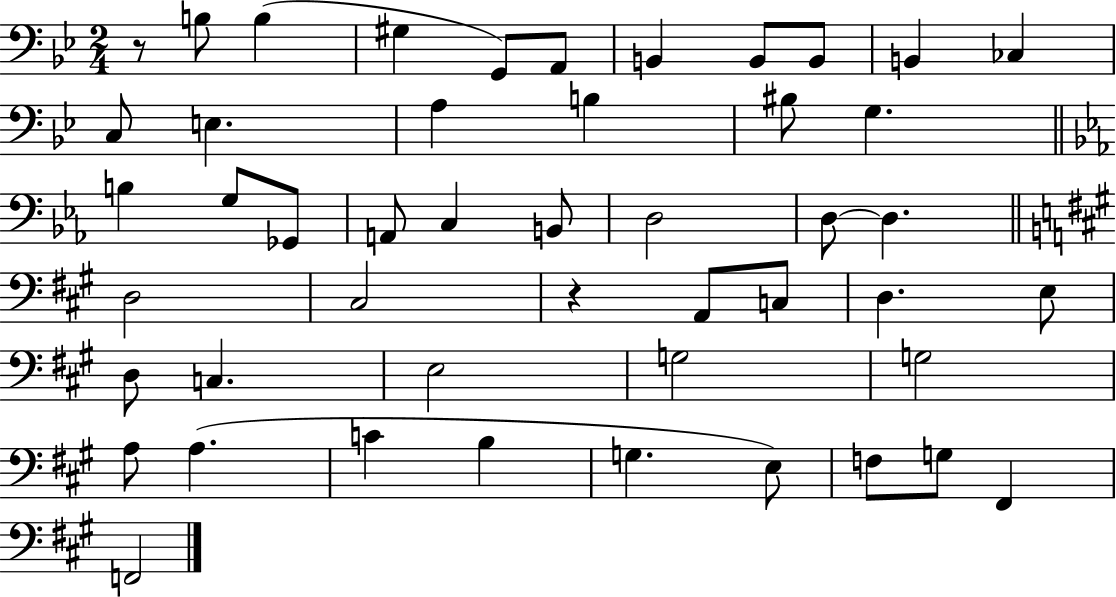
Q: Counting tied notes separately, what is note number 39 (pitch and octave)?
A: C4